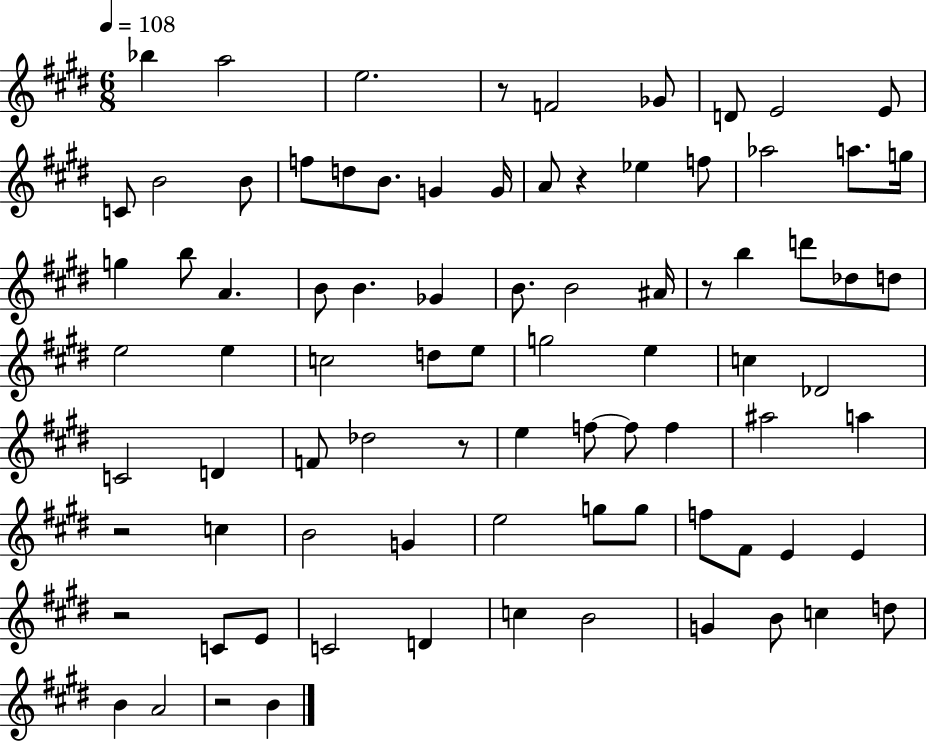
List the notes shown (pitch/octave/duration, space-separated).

Bb5/q A5/h E5/h. R/e F4/h Gb4/e D4/e E4/h E4/e C4/e B4/h B4/e F5/e D5/e B4/e. G4/q G4/s A4/e R/q Eb5/q F5/e Ab5/h A5/e. G5/s G5/q B5/e A4/q. B4/e B4/q. Gb4/q B4/e. B4/h A#4/s R/e B5/q D6/e Db5/e D5/e E5/h E5/q C5/h D5/e E5/e G5/h E5/q C5/q Db4/h C4/h D4/q F4/e Db5/h R/e E5/q F5/e F5/e F5/q A#5/h A5/q R/h C5/q B4/h G4/q E5/h G5/e G5/e F5/e F#4/e E4/q E4/q R/h C4/e E4/e C4/h D4/q C5/q B4/h G4/q B4/e C5/q D5/e B4/q A4/h R/h B4/q